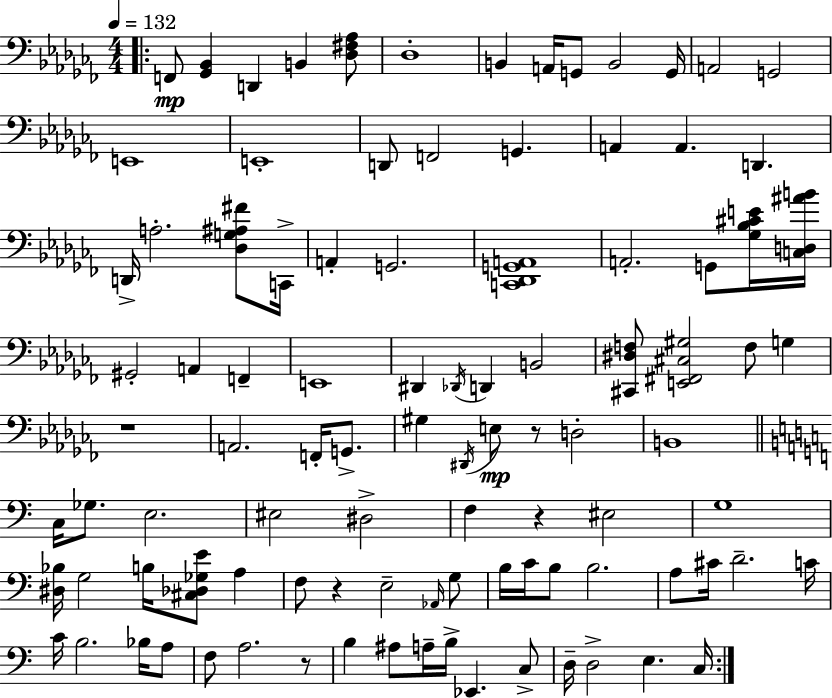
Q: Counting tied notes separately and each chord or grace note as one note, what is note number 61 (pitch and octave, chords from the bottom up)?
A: [D#3,Bb3]